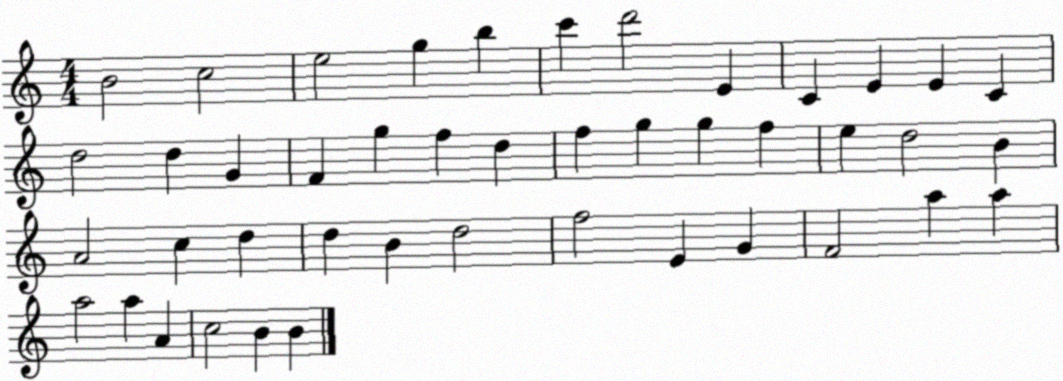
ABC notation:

X:1
T:
M:4/4
L:1/8
K:C
B4 c4 | e4 g2 b2 | c'2 d'4 E2 | C2 E2 E2 C2 |
d4 d2 G2 | F2 g2 f2 d2 | f2 g2 g2 f2 | e2 d4 B2 |
A4 c2 d2 | d2 B2 d4 | f4 E2 G2 | F4 a2 a2 |
a4 a2 A2 | c4 B2 B2 |]